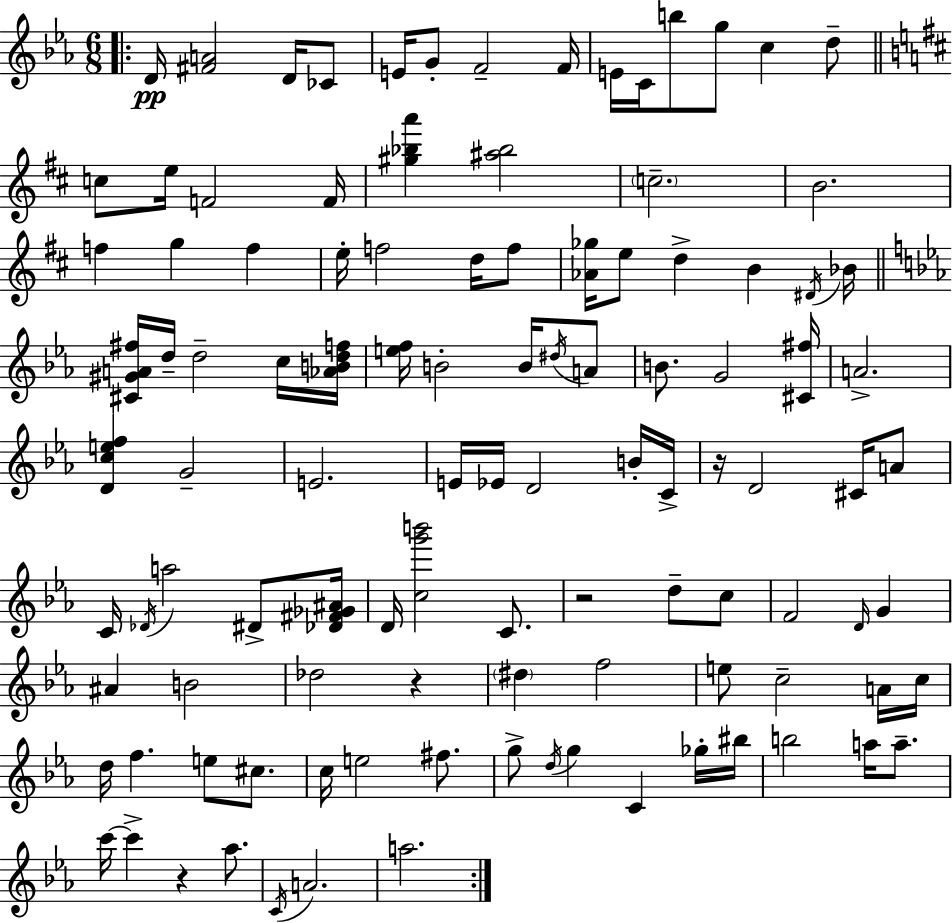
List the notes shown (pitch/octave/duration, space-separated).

D4/s [F#4,A4]/h D4/s Cb4/e E4/s G4/e F4/h F4/s E4/s C4/s B5/e G5/e C5/q D5/e C5/e E5/s F4/h F4/s [G#5,Bb5,A6]/q [A#5,Bb5]/h C5/h. B4/h. F5/q G5/q F5/q E5/s F5/h D5/s F5/e [Ab4,Gb5]/s E5/e D5/q B4/q {D#4/s} Bb4/s [C#4,G#4,A4,F#5]/s D5/s D5/h C5/s [Ab4,B4,D5,F5]/s [E5,F5]/s B4/h B4/s {D#5/s} A4/e B4/e. G4/h [C#4,F#5]/s A4/h. [D4,C5,E5,F5]/q G4/h E4/h. E4/s Eb4/s D4/h B4/s C4/s R/s D4/h C#4/s A4/e C4/s {Db4/s} A5/h D#4/e [Db4,F#4,Gb4,A#4]/s D4/s [C5,G6,B6]/h C4/e. R/h D5/e C5/e F4/h {D4/s} G4/q A#4/q B4/h Db5/h R/q D#5/q F5/h E5/e C5/h A4/s C5/s D5/s F5/q. E5/e C#5/e. C5/s E5/h F#5/e. G5/e {D5/s} G5/q C4/q Gb5/s B#5/s B5/h A5/s A5/e. C6/s C6/q R/q Ab5/e. {C4/s} A4/h. A5/h.